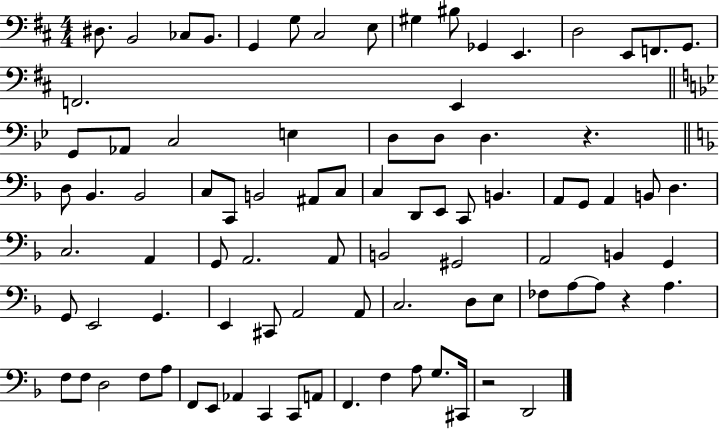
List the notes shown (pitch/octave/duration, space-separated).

D#3/e. B2/h Cb3/e B2/e. G2/q G3/e C#3/h E3/e G#3/q B#3/e Gb2/q E2/q. D3/h E2/e F2/e. G2/e. F2/h. E2/q G2/e Ab2/e C3/h E3/q D3/e D3/e D3/q. R/q. D3/e Bb2/q. Bb2/h C3/e C2/e B2/h A#2/e C3/e C3/q D2/e E2/e C2/e B2/q. A2/e G2/e A2/q B2/e D3/q. C3/h. A2/q G2/e A2/h. A2/e B2/h G#2/h A2/h B2/q G2/q G2/e E2/h G2/q. E2/q C#2/e A2/h A2/e C3/h. D3/e E3/e Fb3/e A3/e A3/e R/q A3/q. F3/e F3/e D3/h F3/e A3/e F2/e E2/e Ab2/q C2/q C2/e A2/e F2/q. F3/q A3/e G3/e. C#2/s R/h D2/h